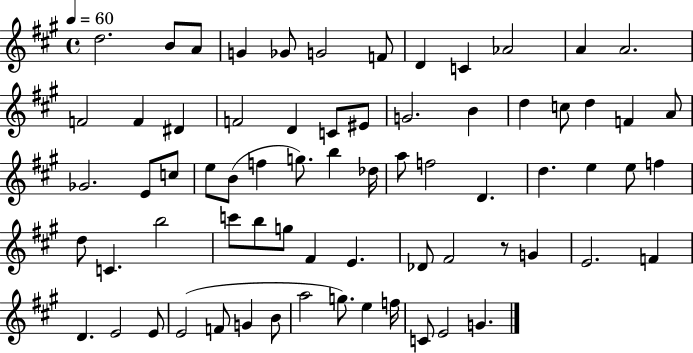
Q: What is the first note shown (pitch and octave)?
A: D5